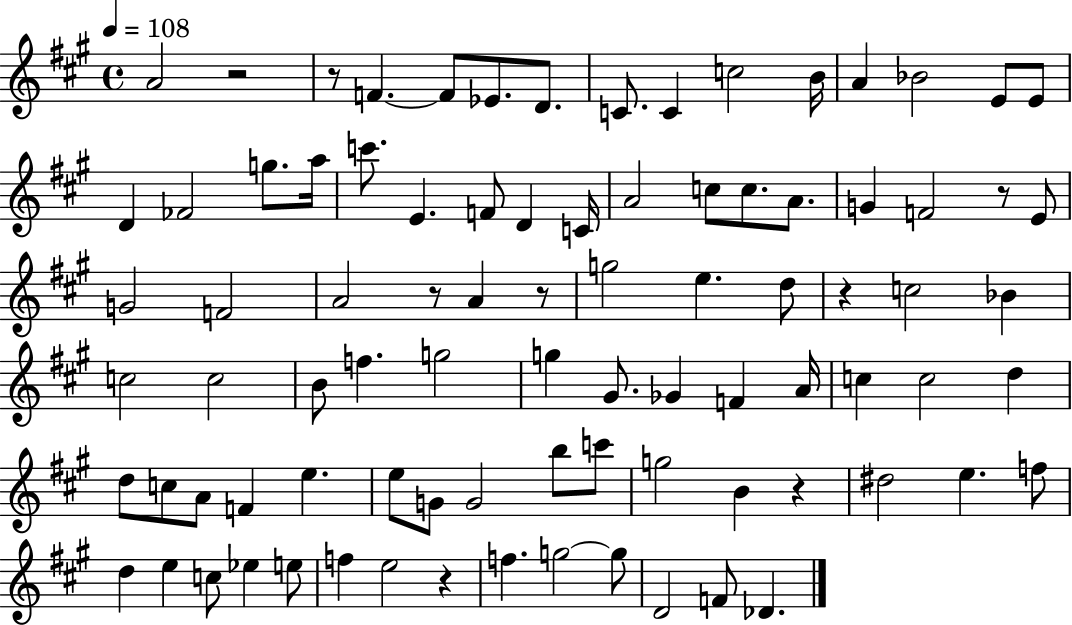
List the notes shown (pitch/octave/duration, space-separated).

A4/h R/h R/e F4/q. F4/e Eb4/e. D4/e. C4/e. C4/q C5/h B4/s A4/q Bb4/h E4/e E4/e D4/q Fb4/h G5/e. A5/s C6/e. E4/q. F4/e D4/q C4/s A4/h C5/e C5/e. A4/e. G4/q F4/h R/e E4/e G4/h F4/h A4/h R/e A4/q R/e G5/h E5/q. D5/e R/q C5/h Bb4/q C5/h C5/h B4/e F5/q. G5/h G5/q G#4/e. Gb4/q F4/q A4/s C5/q C5/h D5/q D5/e C5/e A4/e F4/q E5/q. E5/e G4/e G4/h B5/e C6/e G5/h B4/q R/q D#5/h E5/q. F5/e D5/q E5/q C5/e Eb5/q E5/e F5/q E5/h R/q F5/q. G5/h G5/e D4/h F4/e Db4/q.